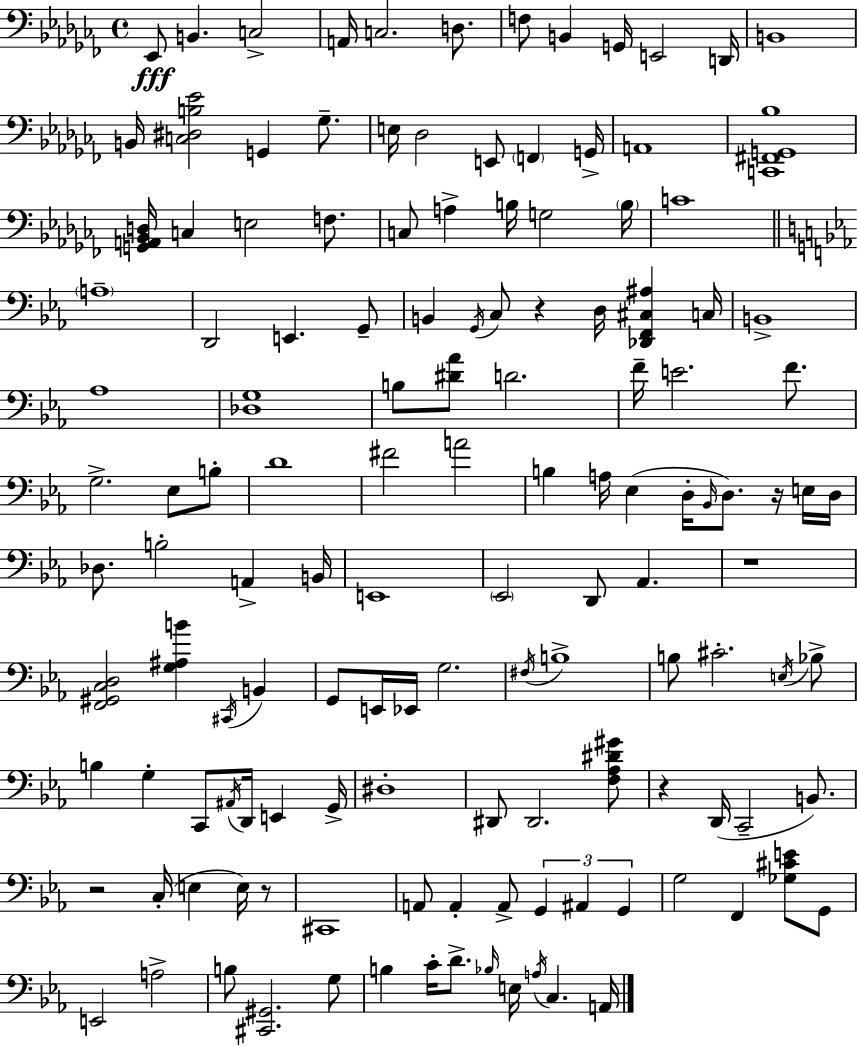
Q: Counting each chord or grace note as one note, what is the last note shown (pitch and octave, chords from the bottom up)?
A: A2